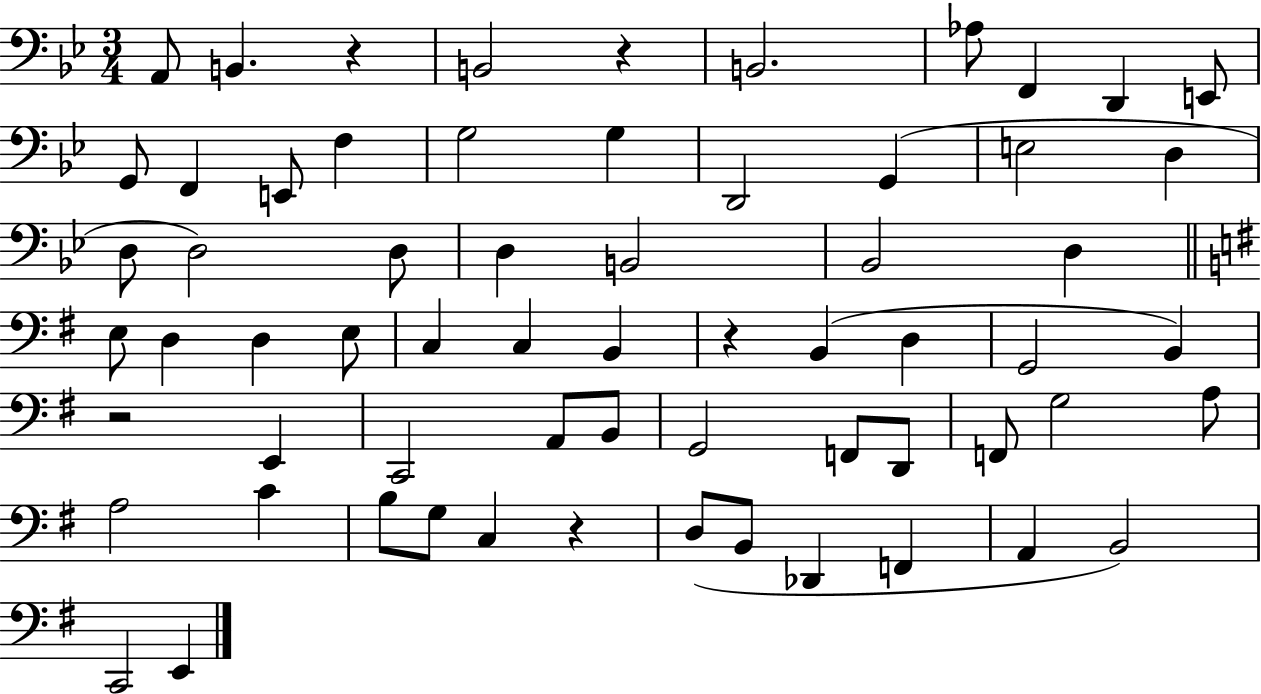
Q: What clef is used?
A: bass